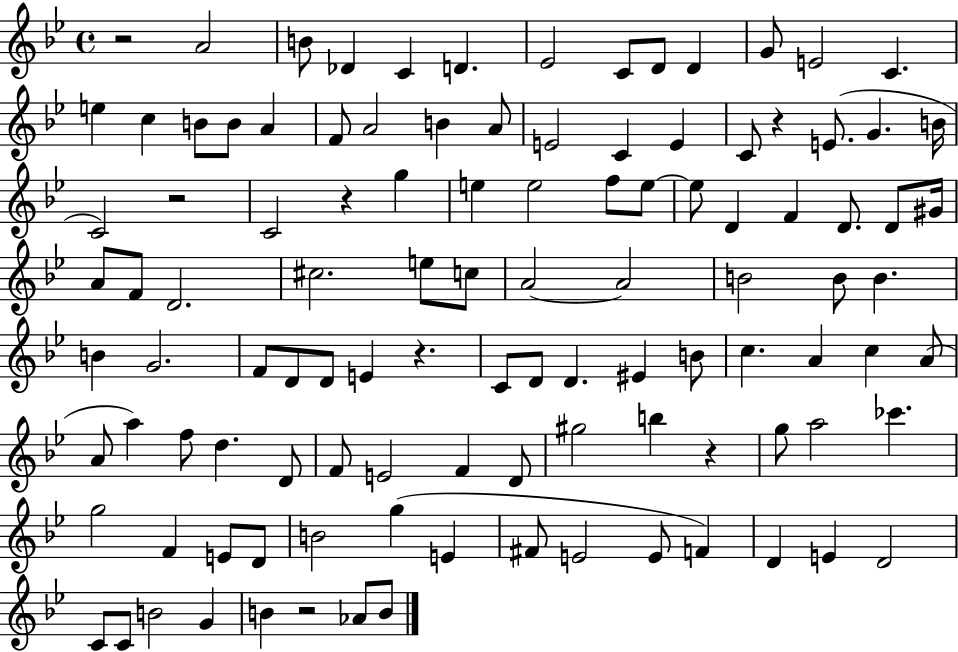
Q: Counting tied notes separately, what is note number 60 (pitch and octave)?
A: D4